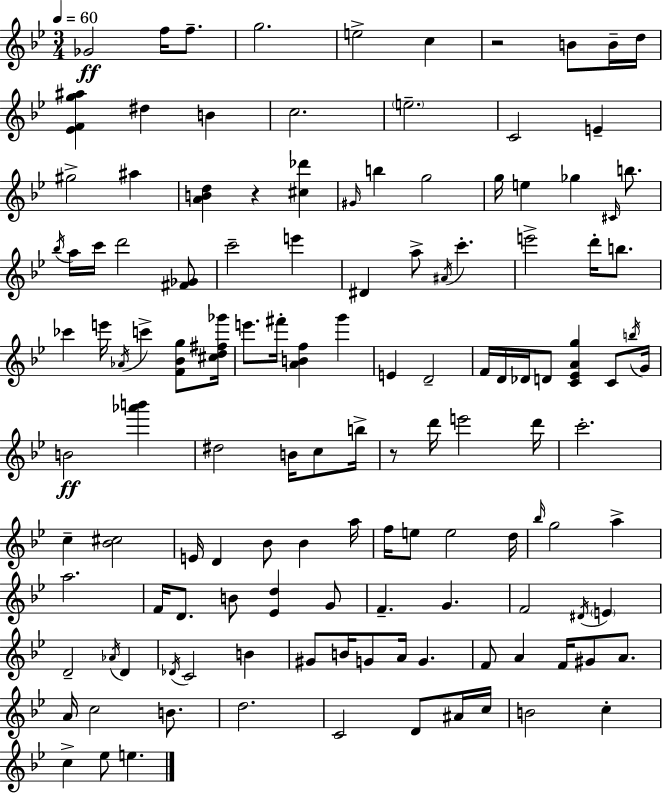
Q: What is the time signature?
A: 3/4